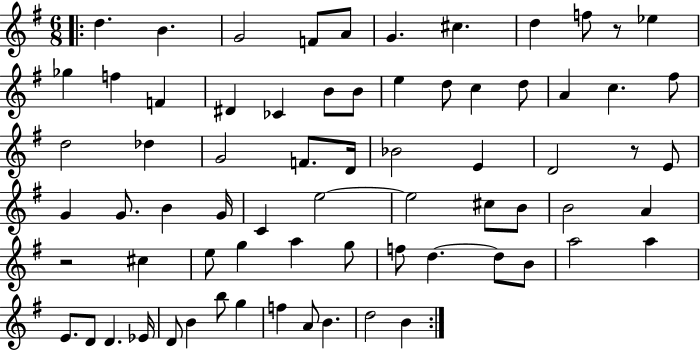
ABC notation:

X:1
T:
M:6/8
L:1/8
K:G
|: d3 B3 | G4 =F A | G3 ^c3 | d2 =f z _e2 |
_g2 =f2 =F2 | ^D2 _C2 B B | e2 d c2 d | A2 c3 f |
d4 _d2 | G4 =F3/2 D/2 | _B4 E2 | D4 z E |
G2 G3/2 B2 G/2 | C2 e4- | e4 ^c B | B4 A2 |
z4 ^c2 | e g2 a2 g | =f d3- d B | a4 a2 |
E3/2 D D3 _E/2 | D B2 b g2 | =f2 A B3 | d4 B2 :|